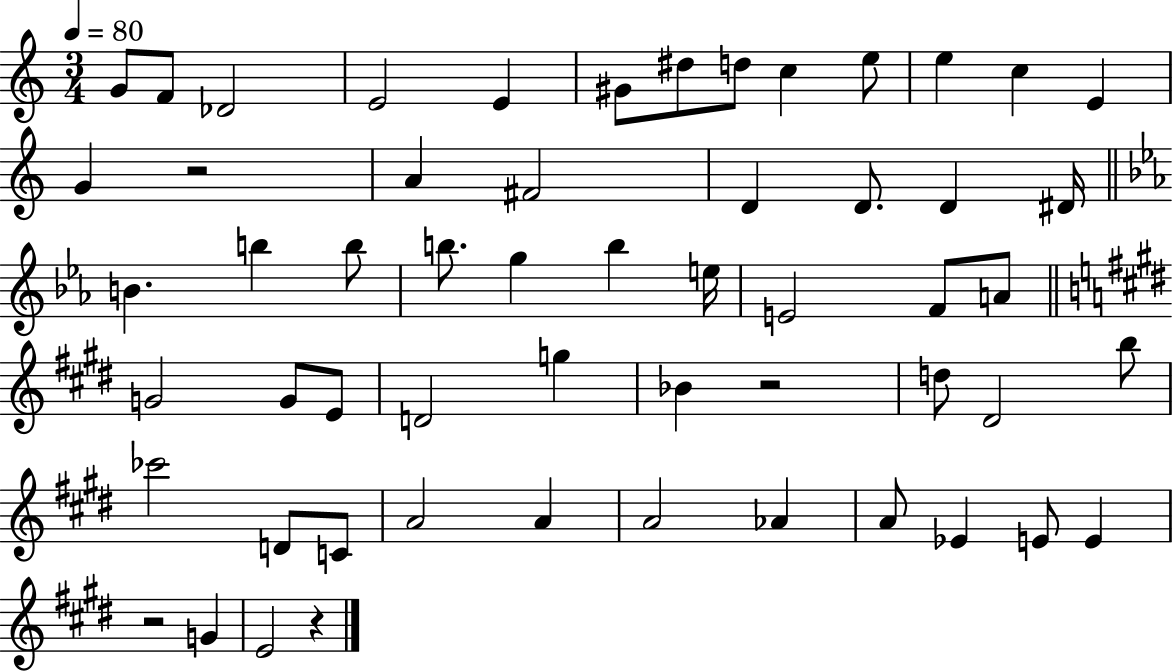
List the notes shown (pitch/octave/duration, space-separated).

G4/e F4/e Db4/h E4/h E4/q G#4/e D#5/e D5/e C5/q E5/e E5/q C5/q E4/q G4/q R/h A4/q F#4/h D4/q D4/e. D4/q D#4/s B4/q. B5/q B5/e B5/e. G5/q B5/q E5/s E4/h F4/e A4/e G4/h G4/e E4/e D4/h G5/q Bb4/q R/h D5/e D#4/h B5/e Cb6/h D4/e C4/e A4/h A4/q A4/h Ab4/q A4/e Eb4/q E4/e E4/q R/h G4/q E4/h R/q